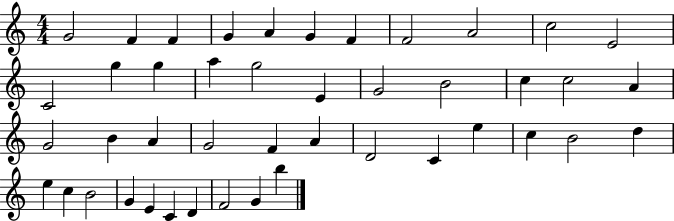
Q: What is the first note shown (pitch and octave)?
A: G4